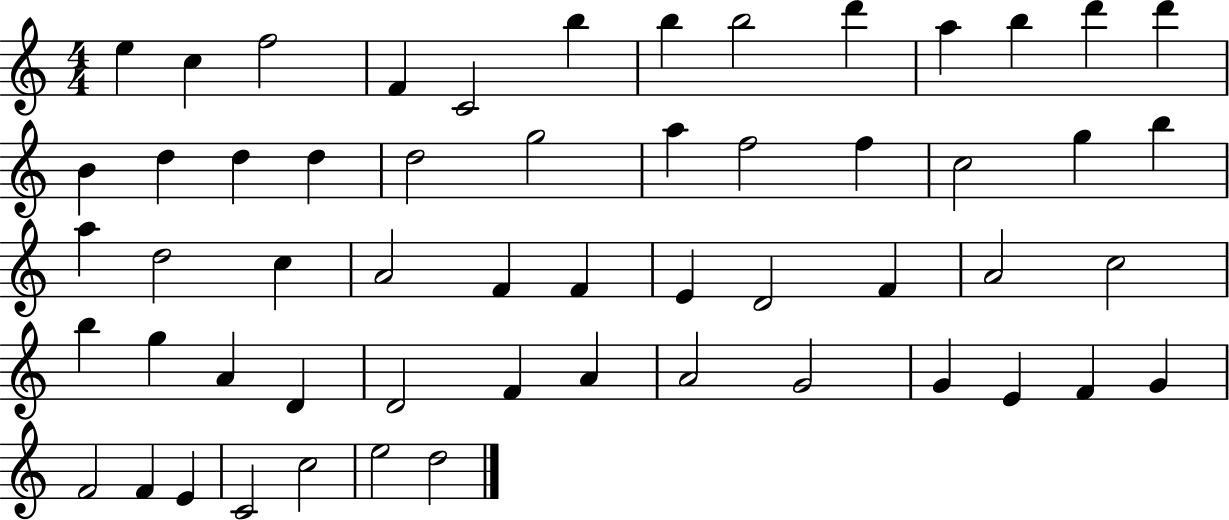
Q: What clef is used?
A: treble